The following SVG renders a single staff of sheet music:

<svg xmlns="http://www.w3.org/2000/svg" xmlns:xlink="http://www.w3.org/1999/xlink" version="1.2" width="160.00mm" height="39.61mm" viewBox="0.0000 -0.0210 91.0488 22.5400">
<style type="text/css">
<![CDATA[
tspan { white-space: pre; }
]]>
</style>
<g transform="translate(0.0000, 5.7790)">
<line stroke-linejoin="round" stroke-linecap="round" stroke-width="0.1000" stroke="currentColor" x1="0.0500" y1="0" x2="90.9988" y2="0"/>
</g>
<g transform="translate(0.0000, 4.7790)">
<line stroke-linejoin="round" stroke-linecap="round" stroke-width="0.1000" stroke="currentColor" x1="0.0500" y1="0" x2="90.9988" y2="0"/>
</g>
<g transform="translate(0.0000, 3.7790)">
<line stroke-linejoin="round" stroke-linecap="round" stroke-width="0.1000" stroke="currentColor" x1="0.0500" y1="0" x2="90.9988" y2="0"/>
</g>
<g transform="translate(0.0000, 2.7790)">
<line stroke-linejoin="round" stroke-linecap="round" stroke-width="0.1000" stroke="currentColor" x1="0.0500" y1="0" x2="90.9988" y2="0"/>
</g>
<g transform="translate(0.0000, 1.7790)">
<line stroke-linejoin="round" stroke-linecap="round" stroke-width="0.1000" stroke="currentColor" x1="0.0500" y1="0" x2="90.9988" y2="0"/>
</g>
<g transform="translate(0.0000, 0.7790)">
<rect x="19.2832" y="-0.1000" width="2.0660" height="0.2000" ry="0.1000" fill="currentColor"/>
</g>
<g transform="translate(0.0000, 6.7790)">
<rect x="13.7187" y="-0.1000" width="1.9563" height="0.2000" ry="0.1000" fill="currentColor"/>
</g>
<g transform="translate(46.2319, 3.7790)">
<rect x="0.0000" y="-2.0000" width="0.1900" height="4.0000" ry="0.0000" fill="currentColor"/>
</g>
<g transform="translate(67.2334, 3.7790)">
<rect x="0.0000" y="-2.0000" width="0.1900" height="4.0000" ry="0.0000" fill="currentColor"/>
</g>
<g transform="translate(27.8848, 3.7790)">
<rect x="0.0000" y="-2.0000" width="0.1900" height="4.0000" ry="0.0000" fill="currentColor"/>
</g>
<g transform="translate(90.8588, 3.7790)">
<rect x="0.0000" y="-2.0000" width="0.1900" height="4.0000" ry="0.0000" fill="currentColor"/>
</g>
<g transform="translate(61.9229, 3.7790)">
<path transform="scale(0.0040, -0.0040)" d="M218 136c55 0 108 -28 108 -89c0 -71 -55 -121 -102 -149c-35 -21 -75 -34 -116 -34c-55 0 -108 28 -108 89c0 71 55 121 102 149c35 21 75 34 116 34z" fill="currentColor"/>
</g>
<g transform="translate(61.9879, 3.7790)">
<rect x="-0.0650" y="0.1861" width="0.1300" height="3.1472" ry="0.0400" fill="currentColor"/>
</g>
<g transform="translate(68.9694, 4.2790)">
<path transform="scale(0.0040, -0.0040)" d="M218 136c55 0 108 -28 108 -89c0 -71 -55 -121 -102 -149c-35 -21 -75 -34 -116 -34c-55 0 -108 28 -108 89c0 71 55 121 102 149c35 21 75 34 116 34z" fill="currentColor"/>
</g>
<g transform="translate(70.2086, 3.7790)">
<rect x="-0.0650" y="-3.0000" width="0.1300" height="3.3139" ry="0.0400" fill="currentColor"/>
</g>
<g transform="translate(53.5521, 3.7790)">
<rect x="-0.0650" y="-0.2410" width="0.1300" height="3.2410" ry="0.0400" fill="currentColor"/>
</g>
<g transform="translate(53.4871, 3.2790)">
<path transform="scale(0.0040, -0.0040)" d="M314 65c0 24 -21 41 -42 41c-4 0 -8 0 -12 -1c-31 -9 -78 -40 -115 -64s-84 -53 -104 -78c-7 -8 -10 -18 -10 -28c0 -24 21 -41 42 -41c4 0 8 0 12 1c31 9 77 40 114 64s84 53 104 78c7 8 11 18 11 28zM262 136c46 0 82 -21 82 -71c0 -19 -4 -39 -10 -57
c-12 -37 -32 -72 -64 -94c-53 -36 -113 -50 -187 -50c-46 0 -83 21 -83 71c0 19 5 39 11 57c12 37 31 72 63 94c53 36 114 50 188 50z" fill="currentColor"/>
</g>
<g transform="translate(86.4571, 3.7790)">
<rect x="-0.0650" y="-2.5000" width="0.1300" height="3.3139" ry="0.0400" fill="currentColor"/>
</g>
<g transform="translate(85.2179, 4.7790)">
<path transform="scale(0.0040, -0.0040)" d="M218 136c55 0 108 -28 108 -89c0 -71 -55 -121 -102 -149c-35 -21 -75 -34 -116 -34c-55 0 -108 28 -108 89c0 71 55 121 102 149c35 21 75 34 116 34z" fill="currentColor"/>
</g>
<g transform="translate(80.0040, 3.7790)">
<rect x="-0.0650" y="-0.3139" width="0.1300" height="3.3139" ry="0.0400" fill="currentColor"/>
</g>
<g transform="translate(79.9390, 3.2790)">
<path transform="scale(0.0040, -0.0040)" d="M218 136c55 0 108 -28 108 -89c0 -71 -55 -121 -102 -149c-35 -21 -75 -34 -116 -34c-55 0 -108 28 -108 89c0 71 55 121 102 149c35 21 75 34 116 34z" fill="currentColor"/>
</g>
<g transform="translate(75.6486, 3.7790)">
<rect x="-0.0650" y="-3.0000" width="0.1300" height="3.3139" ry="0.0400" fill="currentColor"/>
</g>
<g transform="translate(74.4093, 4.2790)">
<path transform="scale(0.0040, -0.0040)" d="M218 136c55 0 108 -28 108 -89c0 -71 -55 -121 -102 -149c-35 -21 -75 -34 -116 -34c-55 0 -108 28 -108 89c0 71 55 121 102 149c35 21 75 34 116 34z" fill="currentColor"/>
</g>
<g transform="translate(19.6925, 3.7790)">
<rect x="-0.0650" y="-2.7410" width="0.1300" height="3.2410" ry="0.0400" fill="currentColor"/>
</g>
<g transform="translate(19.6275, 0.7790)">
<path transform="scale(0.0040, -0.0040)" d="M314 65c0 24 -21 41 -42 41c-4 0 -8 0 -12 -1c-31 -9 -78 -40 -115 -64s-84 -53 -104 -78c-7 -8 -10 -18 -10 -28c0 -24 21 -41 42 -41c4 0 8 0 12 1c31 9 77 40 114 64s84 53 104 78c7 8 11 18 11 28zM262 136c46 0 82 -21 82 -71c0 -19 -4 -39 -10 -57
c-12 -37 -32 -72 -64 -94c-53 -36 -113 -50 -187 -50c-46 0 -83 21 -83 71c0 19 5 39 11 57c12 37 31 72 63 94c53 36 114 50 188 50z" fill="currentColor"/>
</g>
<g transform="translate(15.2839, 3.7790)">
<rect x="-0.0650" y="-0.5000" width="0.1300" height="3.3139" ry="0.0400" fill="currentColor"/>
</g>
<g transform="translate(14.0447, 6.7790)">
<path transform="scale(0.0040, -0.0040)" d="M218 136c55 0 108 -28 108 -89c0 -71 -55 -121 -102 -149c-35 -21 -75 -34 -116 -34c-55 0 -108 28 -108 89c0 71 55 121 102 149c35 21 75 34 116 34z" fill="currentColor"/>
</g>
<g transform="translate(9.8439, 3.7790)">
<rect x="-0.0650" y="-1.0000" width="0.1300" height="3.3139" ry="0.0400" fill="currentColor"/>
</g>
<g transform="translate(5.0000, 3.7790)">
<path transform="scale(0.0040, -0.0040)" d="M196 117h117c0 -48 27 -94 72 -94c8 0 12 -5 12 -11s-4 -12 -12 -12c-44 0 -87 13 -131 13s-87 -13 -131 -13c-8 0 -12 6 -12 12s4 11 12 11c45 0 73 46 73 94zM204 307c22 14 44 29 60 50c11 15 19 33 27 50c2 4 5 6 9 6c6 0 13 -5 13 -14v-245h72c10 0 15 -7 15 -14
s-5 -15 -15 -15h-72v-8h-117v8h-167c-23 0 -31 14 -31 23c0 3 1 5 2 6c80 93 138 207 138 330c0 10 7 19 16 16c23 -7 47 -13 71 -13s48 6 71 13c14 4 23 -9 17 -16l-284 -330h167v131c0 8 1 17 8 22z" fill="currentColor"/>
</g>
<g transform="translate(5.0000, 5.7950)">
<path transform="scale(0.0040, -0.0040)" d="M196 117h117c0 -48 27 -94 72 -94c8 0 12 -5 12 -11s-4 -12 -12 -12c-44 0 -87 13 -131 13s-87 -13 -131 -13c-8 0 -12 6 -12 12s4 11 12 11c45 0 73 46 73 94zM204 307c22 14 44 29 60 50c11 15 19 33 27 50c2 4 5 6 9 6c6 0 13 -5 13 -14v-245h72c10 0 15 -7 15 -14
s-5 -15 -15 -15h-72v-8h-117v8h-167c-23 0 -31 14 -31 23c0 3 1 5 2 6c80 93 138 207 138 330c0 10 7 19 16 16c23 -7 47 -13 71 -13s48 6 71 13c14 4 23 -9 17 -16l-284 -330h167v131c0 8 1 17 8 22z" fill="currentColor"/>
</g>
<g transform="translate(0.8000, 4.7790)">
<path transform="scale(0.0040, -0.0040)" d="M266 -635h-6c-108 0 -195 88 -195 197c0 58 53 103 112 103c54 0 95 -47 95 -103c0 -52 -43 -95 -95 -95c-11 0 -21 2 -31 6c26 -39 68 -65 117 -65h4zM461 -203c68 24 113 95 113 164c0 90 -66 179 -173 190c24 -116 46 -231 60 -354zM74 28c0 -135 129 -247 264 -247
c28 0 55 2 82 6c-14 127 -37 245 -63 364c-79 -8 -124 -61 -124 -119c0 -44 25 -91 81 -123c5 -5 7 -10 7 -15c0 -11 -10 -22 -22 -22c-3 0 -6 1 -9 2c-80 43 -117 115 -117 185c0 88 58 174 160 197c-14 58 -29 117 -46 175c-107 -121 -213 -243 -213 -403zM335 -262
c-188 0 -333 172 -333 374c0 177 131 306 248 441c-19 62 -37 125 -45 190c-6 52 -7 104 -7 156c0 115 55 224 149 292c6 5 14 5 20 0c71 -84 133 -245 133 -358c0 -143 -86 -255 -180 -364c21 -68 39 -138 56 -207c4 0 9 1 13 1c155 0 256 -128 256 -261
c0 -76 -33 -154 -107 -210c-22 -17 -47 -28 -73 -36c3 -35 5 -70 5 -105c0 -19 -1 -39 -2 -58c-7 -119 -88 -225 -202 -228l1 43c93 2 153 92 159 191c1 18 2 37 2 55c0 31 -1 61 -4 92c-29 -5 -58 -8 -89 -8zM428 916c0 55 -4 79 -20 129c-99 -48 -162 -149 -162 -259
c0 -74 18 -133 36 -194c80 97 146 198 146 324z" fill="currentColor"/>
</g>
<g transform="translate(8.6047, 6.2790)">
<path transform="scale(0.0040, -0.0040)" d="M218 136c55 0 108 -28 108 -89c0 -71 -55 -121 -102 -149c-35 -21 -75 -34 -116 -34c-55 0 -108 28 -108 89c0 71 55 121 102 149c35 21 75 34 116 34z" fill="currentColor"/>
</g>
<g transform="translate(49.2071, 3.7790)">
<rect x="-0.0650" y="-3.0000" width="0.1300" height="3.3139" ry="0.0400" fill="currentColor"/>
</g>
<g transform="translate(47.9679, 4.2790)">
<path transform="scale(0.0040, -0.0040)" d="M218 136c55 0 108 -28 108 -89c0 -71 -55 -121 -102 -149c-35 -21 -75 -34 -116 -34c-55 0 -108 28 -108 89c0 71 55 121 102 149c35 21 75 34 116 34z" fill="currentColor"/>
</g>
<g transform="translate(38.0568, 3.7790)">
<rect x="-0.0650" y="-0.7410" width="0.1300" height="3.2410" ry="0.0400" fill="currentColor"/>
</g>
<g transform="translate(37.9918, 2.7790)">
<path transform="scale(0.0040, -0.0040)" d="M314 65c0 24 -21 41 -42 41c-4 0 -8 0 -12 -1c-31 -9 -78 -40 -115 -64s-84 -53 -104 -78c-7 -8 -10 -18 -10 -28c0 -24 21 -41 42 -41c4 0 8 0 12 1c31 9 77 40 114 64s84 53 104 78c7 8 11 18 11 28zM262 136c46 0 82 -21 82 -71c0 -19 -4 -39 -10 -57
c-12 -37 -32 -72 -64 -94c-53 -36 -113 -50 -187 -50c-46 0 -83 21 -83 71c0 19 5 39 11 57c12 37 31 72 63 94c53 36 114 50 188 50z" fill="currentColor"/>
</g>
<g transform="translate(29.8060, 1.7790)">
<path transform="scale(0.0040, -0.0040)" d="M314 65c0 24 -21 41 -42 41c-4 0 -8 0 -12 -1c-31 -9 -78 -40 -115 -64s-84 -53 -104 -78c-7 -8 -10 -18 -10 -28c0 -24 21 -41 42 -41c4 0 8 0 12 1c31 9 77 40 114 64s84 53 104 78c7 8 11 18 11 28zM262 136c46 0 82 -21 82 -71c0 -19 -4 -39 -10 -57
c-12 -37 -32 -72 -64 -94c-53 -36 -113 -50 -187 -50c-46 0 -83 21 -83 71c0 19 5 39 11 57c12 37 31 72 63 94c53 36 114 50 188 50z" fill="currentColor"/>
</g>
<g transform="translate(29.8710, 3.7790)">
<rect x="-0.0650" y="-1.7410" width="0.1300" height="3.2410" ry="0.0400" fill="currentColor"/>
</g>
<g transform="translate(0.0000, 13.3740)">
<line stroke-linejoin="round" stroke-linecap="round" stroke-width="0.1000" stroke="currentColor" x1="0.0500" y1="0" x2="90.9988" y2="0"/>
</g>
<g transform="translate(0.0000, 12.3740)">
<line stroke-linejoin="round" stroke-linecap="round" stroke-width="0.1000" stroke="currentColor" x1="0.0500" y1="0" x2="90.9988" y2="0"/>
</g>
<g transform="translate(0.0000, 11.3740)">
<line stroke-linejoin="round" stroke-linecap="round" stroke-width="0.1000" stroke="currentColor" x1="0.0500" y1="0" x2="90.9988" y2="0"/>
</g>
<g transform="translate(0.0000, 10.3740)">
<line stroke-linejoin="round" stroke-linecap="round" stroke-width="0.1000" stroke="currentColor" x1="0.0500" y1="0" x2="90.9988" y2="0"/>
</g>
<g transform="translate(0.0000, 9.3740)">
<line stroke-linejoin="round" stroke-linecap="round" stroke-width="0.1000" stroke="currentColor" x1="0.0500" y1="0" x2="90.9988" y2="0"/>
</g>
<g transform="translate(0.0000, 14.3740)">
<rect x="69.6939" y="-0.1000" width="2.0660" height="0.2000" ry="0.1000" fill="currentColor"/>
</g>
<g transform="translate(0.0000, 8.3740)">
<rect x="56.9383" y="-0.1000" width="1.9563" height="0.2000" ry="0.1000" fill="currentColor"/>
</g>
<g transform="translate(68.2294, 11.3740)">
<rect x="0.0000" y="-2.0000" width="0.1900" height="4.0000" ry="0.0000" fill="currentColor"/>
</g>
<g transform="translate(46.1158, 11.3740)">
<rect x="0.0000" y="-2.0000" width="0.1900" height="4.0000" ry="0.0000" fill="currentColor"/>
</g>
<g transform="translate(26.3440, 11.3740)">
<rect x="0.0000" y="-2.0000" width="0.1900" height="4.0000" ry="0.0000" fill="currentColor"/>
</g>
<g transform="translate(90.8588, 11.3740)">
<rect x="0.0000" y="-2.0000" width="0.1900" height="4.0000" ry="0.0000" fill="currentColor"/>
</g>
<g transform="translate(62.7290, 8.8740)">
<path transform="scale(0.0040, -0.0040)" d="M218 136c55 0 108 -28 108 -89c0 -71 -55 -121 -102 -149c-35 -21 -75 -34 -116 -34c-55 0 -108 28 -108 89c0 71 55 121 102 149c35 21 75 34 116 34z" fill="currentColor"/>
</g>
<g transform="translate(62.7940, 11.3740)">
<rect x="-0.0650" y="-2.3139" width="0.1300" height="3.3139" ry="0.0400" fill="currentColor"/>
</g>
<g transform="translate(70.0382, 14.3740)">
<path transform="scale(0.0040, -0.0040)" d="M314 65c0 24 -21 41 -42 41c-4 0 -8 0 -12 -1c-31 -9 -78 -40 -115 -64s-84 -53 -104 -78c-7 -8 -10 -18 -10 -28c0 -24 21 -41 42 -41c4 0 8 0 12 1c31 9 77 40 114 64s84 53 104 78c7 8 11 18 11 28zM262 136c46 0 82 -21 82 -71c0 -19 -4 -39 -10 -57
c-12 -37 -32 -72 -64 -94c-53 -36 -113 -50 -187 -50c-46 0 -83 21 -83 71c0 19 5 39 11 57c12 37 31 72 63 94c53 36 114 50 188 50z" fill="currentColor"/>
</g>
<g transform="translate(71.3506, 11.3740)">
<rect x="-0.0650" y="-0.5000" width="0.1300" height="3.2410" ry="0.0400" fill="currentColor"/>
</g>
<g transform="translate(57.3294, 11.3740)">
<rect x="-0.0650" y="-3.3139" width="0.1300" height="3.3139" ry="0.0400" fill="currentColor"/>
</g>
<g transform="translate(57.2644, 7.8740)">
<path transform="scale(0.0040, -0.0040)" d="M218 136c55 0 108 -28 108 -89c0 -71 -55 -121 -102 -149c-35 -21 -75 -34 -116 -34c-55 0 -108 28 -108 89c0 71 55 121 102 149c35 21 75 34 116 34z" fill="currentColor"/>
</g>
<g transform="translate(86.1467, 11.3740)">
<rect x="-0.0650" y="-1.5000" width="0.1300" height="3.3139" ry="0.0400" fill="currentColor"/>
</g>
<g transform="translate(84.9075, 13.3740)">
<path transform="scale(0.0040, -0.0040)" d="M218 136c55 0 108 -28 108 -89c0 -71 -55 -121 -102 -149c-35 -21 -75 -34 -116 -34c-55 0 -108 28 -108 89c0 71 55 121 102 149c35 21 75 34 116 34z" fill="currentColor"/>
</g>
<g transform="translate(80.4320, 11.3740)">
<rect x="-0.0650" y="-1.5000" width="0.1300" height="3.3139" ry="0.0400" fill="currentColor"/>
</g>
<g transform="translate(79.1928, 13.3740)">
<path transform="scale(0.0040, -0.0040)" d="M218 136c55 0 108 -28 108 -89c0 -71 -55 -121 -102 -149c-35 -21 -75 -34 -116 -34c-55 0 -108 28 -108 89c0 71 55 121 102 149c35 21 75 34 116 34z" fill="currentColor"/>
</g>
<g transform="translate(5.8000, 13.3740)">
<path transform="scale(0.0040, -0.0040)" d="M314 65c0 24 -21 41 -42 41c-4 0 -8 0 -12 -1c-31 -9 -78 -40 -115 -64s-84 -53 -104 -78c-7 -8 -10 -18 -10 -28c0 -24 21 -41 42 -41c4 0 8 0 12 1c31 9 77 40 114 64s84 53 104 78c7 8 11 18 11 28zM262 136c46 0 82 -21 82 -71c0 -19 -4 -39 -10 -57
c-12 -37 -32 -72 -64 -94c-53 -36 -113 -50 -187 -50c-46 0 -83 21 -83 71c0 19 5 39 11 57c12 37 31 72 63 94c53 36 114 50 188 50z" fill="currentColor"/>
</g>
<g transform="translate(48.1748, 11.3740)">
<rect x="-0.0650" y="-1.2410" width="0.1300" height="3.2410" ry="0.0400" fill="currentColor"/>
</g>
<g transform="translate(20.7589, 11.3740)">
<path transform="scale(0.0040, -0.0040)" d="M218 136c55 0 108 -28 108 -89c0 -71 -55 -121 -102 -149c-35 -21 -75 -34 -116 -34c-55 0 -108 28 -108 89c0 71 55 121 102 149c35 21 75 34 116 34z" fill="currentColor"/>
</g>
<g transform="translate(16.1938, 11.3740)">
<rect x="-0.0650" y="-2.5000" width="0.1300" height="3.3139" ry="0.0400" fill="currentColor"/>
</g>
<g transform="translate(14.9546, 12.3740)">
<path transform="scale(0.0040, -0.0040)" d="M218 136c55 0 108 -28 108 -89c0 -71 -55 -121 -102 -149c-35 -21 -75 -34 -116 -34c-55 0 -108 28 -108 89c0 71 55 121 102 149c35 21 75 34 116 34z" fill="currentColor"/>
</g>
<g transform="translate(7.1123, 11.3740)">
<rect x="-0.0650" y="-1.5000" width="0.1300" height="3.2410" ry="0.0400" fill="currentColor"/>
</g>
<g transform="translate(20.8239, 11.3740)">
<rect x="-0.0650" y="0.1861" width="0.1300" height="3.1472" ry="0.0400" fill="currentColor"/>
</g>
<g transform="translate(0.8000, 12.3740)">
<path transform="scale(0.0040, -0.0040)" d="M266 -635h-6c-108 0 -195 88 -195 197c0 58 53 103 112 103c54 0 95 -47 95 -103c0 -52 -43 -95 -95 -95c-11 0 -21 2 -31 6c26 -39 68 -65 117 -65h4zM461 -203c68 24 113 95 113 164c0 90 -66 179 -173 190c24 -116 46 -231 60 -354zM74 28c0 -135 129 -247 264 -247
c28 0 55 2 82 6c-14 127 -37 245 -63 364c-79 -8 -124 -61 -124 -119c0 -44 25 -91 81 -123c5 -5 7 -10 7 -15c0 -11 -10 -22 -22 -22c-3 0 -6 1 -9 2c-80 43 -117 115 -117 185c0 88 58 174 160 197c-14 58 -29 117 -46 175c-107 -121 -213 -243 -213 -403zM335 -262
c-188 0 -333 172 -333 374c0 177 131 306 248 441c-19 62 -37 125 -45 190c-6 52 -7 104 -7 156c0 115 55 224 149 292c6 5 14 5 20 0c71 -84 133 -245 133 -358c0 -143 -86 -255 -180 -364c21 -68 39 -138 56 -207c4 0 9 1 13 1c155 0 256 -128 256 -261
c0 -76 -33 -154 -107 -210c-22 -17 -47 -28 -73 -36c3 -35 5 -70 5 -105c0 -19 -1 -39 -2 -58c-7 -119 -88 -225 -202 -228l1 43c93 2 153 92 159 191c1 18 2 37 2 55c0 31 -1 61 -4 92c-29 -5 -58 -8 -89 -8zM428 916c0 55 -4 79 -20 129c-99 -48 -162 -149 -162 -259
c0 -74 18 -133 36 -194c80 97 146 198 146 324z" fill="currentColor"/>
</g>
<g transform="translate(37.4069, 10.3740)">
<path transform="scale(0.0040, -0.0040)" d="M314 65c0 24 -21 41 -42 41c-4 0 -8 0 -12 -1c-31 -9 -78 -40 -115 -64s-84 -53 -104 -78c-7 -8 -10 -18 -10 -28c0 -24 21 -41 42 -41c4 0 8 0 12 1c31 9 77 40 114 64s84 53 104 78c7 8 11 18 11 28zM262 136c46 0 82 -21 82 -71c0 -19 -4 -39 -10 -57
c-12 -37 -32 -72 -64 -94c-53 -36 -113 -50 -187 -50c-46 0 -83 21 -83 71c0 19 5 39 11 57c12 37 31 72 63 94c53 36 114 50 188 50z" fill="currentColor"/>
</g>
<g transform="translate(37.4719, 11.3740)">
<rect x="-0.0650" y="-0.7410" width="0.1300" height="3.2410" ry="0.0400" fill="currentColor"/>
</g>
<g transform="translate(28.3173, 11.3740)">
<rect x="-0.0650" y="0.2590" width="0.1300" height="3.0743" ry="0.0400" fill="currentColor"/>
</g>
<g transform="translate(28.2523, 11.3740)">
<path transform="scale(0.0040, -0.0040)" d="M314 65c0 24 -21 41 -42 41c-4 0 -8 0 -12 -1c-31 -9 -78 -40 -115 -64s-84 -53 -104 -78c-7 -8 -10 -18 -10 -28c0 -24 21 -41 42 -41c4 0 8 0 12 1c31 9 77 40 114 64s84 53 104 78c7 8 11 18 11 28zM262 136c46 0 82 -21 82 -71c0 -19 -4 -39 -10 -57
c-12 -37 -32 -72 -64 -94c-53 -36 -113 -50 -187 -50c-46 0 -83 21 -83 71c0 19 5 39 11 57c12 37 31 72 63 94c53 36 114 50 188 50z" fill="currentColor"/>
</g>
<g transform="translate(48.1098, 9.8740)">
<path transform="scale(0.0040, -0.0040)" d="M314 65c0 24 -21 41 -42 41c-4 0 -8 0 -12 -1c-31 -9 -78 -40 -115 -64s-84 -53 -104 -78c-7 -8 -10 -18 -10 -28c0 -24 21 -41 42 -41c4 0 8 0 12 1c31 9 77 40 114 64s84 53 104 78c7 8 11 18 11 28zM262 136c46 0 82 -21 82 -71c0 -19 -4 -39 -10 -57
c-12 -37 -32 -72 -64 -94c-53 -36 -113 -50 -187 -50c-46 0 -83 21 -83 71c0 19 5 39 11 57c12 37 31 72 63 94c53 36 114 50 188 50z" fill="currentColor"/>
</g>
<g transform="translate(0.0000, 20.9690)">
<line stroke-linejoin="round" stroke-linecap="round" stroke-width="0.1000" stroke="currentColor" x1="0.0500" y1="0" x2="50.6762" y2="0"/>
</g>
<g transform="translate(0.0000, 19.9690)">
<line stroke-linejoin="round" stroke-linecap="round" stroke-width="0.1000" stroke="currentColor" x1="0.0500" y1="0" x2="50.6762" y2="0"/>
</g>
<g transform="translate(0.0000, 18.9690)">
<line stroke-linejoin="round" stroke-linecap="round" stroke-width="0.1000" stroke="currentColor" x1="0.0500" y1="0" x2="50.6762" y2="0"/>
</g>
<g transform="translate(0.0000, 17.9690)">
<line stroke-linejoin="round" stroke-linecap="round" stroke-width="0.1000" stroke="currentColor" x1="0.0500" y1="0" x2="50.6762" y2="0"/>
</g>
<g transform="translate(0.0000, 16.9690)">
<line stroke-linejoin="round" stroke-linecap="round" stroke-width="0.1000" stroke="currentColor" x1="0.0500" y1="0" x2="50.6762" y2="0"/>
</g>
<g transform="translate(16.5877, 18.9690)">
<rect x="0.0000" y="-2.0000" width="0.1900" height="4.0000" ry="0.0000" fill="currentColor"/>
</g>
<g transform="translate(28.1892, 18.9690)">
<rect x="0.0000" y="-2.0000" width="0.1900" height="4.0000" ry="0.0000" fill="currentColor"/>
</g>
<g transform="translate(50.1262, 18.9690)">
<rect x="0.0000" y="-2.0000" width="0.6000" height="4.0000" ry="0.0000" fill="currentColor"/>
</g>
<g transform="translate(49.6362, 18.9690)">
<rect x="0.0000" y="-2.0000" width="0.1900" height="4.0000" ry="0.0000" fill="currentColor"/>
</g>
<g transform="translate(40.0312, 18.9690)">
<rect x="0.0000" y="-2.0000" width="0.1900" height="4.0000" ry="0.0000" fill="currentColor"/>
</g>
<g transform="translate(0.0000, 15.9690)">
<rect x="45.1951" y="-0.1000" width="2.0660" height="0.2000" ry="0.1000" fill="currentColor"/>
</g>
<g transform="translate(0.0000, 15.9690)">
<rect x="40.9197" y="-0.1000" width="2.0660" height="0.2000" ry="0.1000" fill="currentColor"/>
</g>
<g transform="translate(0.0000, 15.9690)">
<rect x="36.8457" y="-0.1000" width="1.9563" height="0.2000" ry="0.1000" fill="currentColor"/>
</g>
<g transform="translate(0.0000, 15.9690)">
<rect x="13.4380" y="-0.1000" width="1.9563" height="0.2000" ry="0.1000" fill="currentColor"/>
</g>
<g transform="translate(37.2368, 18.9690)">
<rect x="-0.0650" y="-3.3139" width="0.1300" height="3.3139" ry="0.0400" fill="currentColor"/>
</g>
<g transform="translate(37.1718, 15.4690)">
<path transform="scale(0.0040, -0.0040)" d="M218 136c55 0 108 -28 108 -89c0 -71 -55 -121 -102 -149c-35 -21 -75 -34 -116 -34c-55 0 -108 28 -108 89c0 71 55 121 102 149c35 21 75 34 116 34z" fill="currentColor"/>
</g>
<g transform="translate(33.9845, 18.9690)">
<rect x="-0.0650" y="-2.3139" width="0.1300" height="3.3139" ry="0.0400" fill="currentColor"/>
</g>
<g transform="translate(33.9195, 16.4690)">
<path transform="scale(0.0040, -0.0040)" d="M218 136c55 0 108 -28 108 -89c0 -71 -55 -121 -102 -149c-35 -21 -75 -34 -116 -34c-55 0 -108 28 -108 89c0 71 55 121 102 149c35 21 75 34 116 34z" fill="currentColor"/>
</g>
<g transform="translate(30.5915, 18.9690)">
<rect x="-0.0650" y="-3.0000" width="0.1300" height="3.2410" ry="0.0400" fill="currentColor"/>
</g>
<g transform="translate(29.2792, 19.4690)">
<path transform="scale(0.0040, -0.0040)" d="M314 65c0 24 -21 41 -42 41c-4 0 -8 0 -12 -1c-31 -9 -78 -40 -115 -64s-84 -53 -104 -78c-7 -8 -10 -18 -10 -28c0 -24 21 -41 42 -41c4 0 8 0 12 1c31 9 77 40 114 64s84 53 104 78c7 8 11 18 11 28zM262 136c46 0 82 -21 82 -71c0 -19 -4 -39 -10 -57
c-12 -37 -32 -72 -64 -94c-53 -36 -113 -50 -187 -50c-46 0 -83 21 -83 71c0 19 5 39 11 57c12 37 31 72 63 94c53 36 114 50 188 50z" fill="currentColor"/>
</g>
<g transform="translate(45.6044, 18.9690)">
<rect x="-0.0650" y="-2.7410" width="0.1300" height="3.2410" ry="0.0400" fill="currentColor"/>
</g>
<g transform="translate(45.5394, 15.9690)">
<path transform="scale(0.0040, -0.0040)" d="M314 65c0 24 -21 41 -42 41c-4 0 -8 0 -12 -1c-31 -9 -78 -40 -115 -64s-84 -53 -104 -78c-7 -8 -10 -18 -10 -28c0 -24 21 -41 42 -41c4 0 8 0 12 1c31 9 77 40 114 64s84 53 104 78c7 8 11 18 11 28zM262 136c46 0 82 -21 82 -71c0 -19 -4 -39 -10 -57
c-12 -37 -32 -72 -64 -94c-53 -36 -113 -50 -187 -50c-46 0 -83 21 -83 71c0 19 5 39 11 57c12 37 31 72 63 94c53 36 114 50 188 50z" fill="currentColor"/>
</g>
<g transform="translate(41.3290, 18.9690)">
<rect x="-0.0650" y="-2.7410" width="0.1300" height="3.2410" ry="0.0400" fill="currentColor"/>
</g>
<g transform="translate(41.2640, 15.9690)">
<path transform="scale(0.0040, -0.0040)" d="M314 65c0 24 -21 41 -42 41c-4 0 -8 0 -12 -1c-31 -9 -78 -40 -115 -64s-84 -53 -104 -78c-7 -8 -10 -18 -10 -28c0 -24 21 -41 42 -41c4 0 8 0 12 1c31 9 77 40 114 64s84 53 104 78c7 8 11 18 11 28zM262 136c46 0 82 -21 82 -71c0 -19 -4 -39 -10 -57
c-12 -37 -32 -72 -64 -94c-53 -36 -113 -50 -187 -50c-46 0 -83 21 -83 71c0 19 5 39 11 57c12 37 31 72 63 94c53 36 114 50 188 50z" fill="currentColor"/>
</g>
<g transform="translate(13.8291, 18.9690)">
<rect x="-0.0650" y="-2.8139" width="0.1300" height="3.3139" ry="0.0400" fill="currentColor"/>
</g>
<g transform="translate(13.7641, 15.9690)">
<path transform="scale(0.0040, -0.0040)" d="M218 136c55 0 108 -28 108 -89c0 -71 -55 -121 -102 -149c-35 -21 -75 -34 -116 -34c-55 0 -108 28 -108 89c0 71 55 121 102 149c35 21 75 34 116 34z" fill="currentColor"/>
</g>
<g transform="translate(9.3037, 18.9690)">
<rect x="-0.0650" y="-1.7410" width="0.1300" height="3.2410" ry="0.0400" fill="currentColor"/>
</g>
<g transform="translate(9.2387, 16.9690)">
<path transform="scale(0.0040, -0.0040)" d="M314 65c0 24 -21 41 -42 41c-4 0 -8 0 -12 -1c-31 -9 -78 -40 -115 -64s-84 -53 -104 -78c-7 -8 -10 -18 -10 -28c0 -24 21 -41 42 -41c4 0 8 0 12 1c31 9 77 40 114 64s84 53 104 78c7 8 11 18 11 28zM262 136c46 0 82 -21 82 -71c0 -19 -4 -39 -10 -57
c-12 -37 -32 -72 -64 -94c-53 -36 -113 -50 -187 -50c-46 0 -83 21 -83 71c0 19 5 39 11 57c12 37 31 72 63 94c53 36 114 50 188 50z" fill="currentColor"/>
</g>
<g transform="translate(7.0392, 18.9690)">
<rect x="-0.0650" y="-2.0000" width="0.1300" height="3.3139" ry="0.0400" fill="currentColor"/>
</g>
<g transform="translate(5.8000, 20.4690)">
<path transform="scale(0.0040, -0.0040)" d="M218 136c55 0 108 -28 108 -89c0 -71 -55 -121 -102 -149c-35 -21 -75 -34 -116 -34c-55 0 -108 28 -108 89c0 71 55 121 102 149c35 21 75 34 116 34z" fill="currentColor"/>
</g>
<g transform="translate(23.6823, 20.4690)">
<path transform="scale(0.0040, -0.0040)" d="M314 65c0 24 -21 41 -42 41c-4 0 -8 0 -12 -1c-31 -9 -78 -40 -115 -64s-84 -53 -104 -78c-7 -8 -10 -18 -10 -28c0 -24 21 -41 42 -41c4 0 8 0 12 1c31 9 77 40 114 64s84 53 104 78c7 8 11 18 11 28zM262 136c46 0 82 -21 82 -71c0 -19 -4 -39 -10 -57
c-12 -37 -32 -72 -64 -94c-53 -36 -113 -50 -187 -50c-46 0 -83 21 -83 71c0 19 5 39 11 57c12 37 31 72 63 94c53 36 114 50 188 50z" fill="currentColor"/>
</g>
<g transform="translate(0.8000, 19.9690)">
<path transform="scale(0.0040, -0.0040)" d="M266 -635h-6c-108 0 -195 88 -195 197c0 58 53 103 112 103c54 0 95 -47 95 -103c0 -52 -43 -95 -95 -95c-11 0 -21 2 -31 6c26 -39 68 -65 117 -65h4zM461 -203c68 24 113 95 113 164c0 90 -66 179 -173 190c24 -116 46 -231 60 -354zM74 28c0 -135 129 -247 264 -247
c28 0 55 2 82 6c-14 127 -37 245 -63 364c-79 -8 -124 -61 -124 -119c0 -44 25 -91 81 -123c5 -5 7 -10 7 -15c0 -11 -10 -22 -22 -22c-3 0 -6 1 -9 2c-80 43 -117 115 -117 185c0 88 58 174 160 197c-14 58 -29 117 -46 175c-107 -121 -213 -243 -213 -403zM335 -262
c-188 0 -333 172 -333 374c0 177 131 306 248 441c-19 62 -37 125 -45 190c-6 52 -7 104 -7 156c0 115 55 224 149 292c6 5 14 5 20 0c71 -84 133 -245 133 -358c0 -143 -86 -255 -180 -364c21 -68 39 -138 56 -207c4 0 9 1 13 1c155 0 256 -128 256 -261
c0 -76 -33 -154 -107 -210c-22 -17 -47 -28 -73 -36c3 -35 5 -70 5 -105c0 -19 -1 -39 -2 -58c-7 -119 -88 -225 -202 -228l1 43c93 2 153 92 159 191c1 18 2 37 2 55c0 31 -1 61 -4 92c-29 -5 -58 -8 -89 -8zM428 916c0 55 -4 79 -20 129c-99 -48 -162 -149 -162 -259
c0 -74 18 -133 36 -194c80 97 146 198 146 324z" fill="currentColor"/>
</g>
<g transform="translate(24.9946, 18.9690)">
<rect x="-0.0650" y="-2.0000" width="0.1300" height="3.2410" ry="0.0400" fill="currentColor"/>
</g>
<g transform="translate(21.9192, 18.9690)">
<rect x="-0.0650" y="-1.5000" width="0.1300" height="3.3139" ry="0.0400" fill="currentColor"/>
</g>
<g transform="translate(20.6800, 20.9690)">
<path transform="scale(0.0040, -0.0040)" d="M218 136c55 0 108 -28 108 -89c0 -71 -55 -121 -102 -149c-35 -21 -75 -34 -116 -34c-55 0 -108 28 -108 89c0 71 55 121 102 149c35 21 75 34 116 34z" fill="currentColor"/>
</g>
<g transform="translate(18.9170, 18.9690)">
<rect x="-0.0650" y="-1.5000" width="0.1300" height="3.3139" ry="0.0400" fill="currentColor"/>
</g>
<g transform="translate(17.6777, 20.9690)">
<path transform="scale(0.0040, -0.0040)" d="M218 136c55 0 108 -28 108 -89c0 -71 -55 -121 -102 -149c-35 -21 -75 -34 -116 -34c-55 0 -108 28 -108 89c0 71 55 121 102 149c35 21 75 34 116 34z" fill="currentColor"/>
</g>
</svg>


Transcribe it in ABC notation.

X:1
T:
M:4/4
L:1/8
K:C
D2 C2 a4 | f4 d4 | A2 c4 B2 | A2 A2 c2 G2 |
E4 G2 B2 | B4 d4 | e4 b2 g2 | C4 E2 E2 |
F2 f4 a2 | E2 E2 F4 | A4 g2 b2 | a4 a4 |]